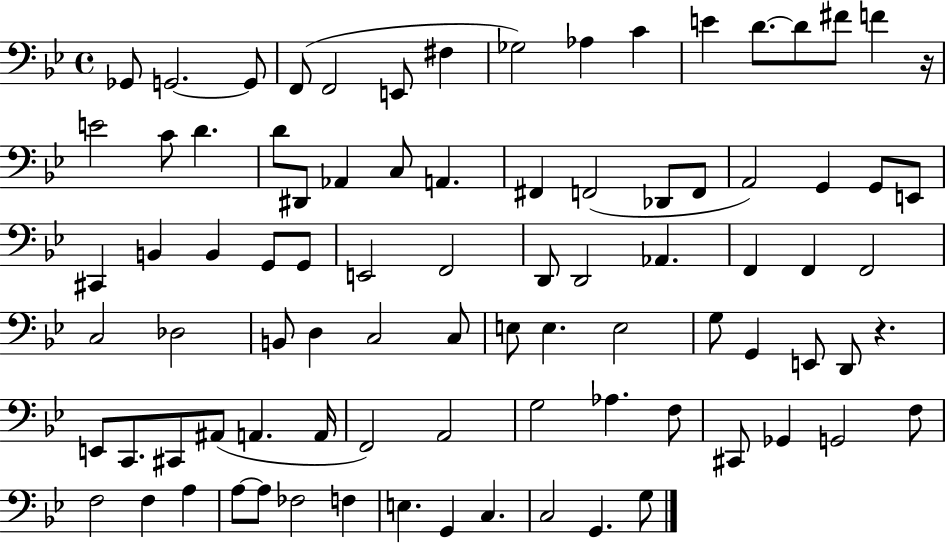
{
  \clef bass
  \time 4/4
  \defaultTimeSignature
  \key bes \major
  ges,8 g,2.~ g,8 | f,8( f,2 e,8 fis4 | ges2) aes4 c'4 | e'4 d'8.~ d'8 fis'8 f'4 r16 | \break e'2 c'8 d'4. | d'8 dis,8 aes,4 c8 a,4. | fis,4 f,2( des,8 f,8 | a,2) g,4 g,8 e,8 | \break cis,4 b,4 b,4 g,8 g,8 | e,2 f,2 | d,8 d,2 aes,4. | f,4 f,4 f,2 | \break c2 des2 | b,8 d4 c2 c8 | e8 e4. e2 | g8 g,4 e,8 d,8 r4. | \break e,8 c,8. cis,8 ais,8( a,4. a,16 | f,2) a,2 | g2 aes4. f8 | cis,8 ges,4 g,2 f8 | \break f2 f4 a4 | a8~ a8 fes2 f4 | e4. g,4 c4. | c2 g,4. g8 | \break \bar "|."
}